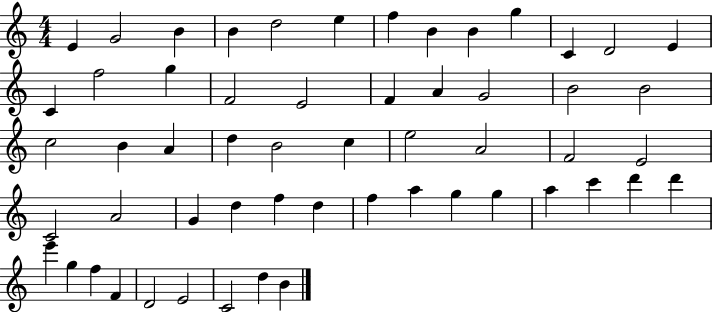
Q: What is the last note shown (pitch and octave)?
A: B4